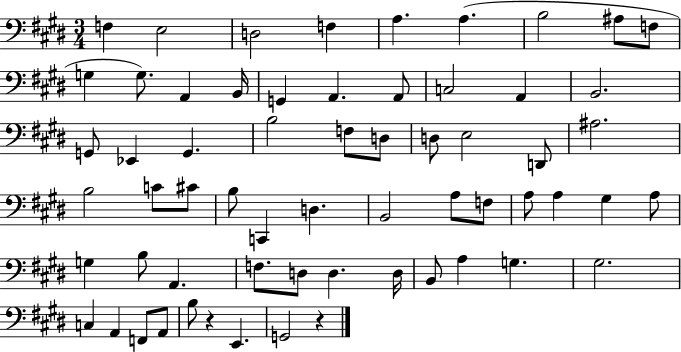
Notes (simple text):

F3/q E3/h D3/h F3/q A3/q. A3/q. B3/h A#3/e F3/e G3/q G3/e. A2/q B2/s G2/q A2/q. A2/e C3/h A2/q B2/h. G2/e Eb2/q G2/q. B3/h F3/e D3/e D3/e E3/h D2/e A#3/h. B3/h C4/e C#4/e B3/e C2/q D3/q. B2/h A3/e F3/e A3/e A3/q G#3/q A3/e G3/q B3/e A2/q. F3/e. D3/e D3/q. D3/s B2/e A3/q G3/q. G#3/h. C3/q A2/q F2/e A2/e B3/e R/q E2/q. G2/h R/q